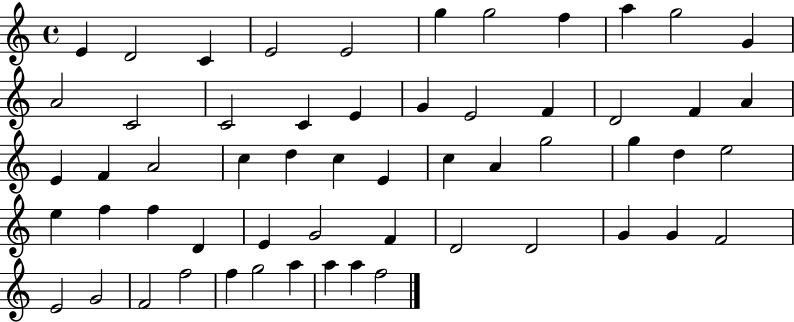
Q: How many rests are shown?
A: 0